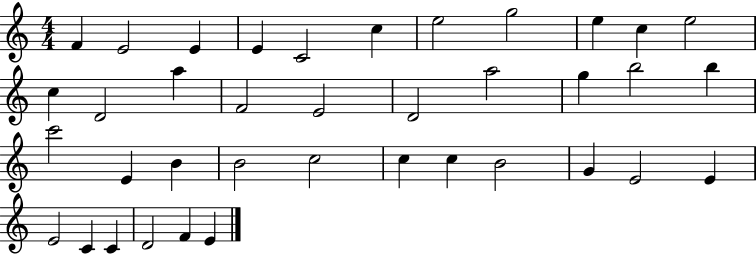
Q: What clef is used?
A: treble